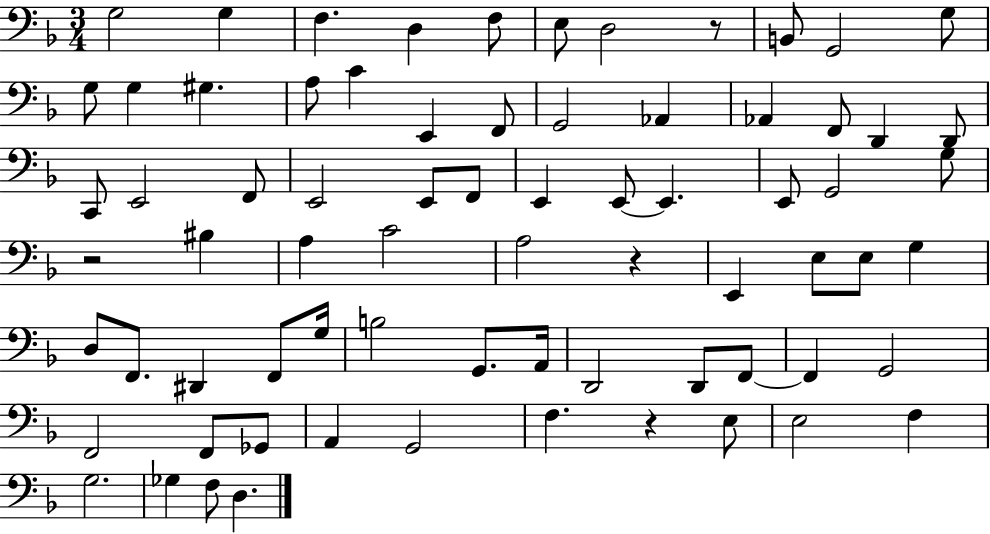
{
  \clef bass
  \numericTimeSignature
  \time 3/4
  \key f \major
  g2 g4 | f4. d4 f8 | e8 d2 r8 | b,8 g,2 g8 | \break g8 g4 gis4. | a8 c'4 e,4 f,8 | g,2 aes,4 | aes,4 f,8 d,4 d,8 | \break c,8 e,2 f,8 | e,2 e,8 f,8 | e,4 e,8~ e,4. | e,8 g,2 g8 | \break r2 bis4 | a4 c'2 | a2 r4 | e,4 e8 e8 g4 | \break d8 f,8. dis,4 f,8 g16 | b2 g,8. a,16 | d,2 d,8 f,8~ | f,4 g,2 | \break f,2 f,8 ges,8 | a,4 g,2 | f4. r4 e8 | e2 f4 | \break g2. | ges4 f8 d4. | \bar "|."
}